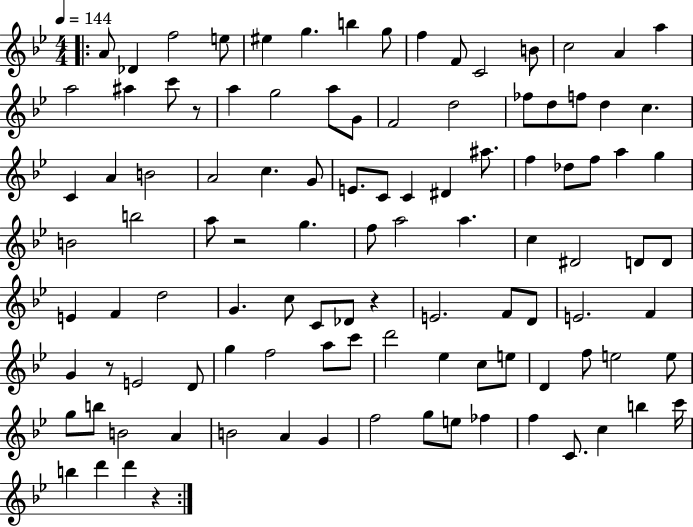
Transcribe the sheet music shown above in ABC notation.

X:1
T:
M:4/4
L:1/8
Q:1/4=144
K:Bb
|: A _D2 f4 =e | ^e2 g3 =b2 g | f2 F C4 =B | c4 A2 a2 |
a4 ^a2 c' z | a2 g4 a G | F4 d4 | _f d =f d2 c3 |
C2 A2 =B4 | A4 c3 G | =E3/2 C C2 ^D2 ^a3/2 | f2 _d f a2 g2 |
=B4 =b4 | a z4 g3 | f a4 a3 | c2 ^D4 =D =D |
=E2 F2 d4 | G3 c C _D z2 | =E6 F D | =E6 F2 |
G2 z =E4 D | g2 f4 a c' | d'4 e2 c =e | D2 f =e4 =e |
g =b =B4 A2 | =B4 A2 G2 | f4 g =e _f2 | f2 C3/2 c2 =b2 c'/2 |
=b2 d'2 d'2 z2 :|